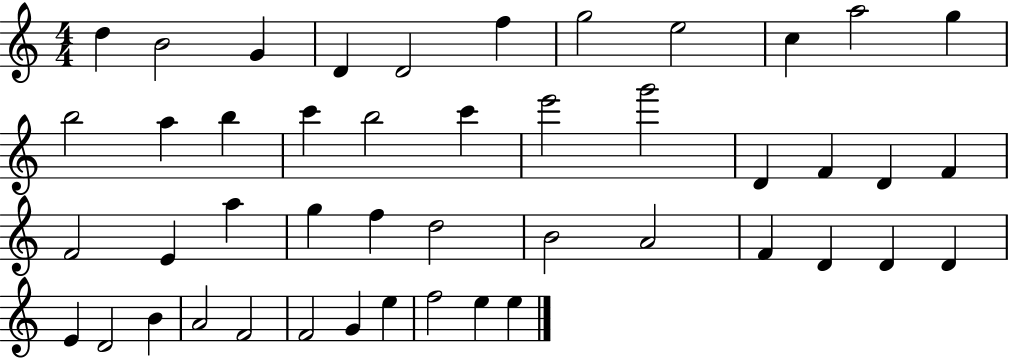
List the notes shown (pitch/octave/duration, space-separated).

D5/q B4/h G4/q D4/q D4/h F5/q G5/h E5/h C5/q A5/h G5/q B5/h A5/q B5/q C6/q B5/h C6/q E6/h G6/h D4/q F4/q D4/q F4/q F4/h E4/q A5/q G5/q F5/q D5/h B4/h A4/h F4/q D4/q D4/q D4/q E4/q D4/h B4/q A4/h F4/h F4/h G4/q E5/q F5/h E5/q E5/q